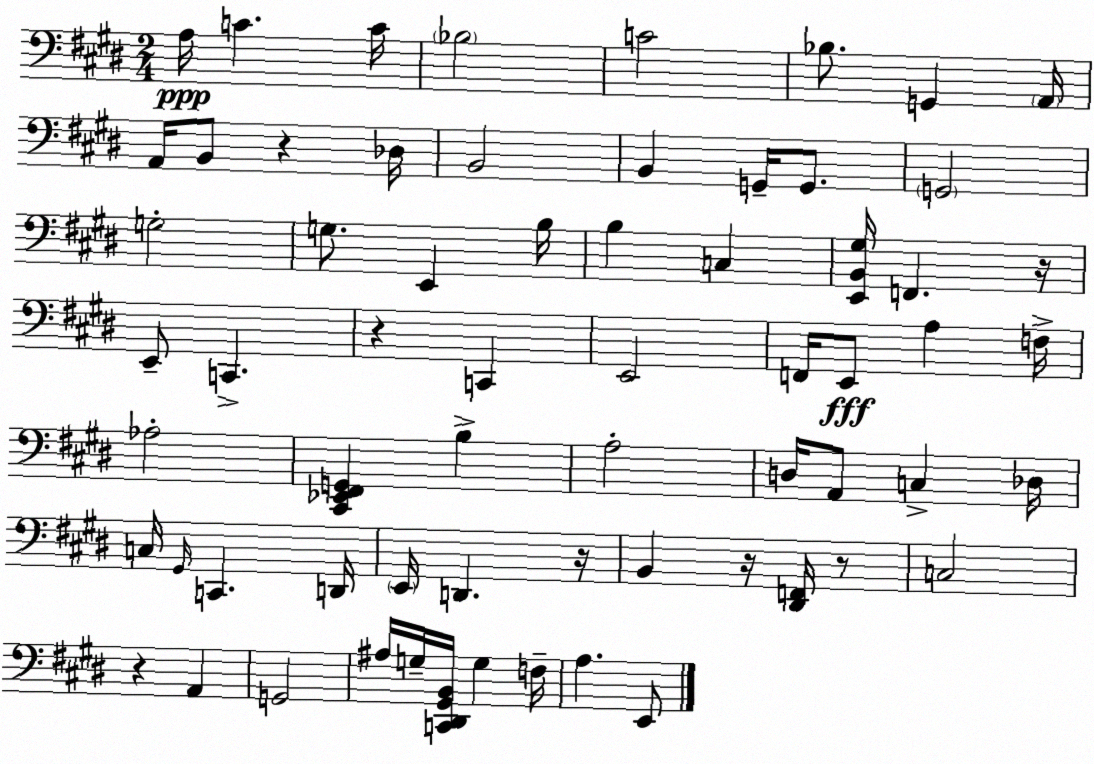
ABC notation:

X:1
T:
M:2/4
L:1/8
K:E clef=bass
!ppp!A,/2 =C3 =C/2 | _B,4 | =C4 | _B,3/2 =G,,2 A,,/2 |
A,,/2 B,, z2 _D,/2 | B,,4 | B,,2 !tenuto!=G,,/2 =G,,3/2 | =G,,4 |
.=G,4 | =G,3/2 E,,2 B,/2 | B,2 =C,2 | [E,,B,,G,]/2 =F,,3 z/2 |
!tenuto!E,, !accent!=C,,3 | z2 =C,,2 | E,,4 | =F,,/2 !fff!E,, A,2 !accent!=F,/2 |
._A,4 | [C,,_E,,F,,=G,,]2 !accent!B,2 | .A,4 | =D,/2 A,, !accent!=C,2 _D,/2 |
=C,/2 {G,,/2} =C,,3 =D,,/2 | E,,/2 =D,,3 z/2 | B,,2 z/2 [D,,=F,,]/2 z | =C,4 |
z2 A,,2 | =G,,4 | ^A,/2 !tenuto!=G,/2 [=C,,D,,^G,,B,,]/2 =G,2 !tenuto!=F,/2 | A,3 E,, |]